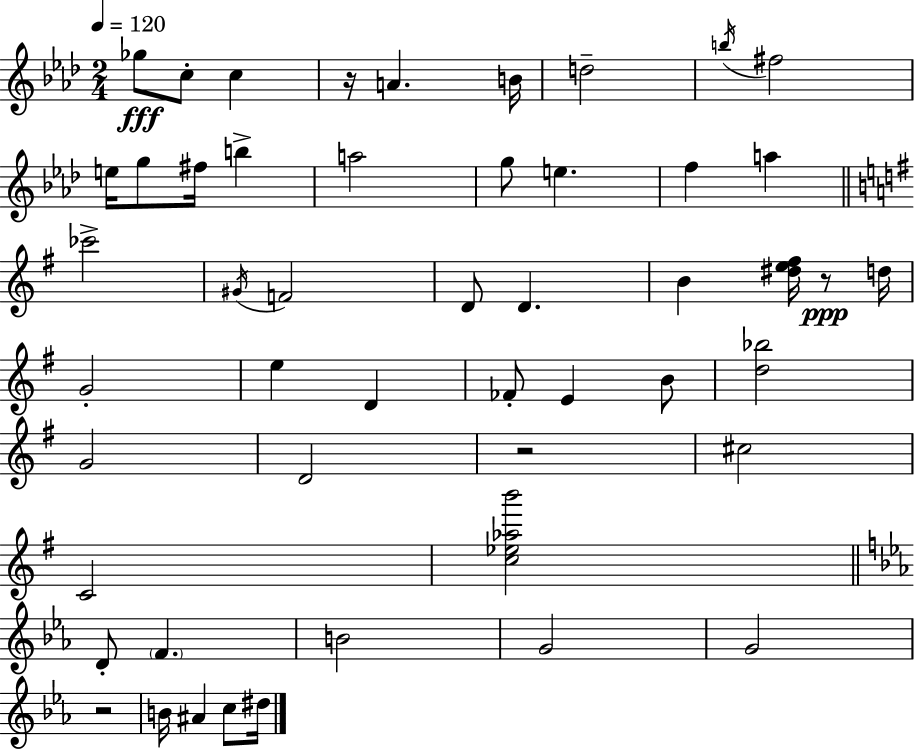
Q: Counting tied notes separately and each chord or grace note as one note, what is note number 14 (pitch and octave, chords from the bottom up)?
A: G5